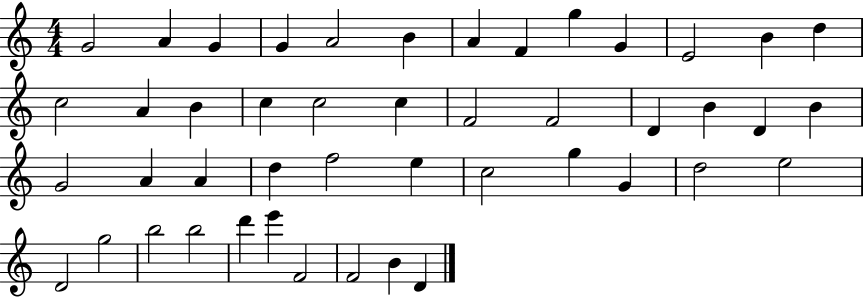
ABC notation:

X:1
T:
M:4/4
L:1/8
K:C
G4 A2 G2 | G2 A4 B2 | A2 F2 g2 G2 | E4 B2 d2 |
c4 A2 B2 | c2 c4 c2 | F4 F4 | D2 B2 D2 B2 |
G4 A2 A2 | d2 f4 e2 | c4 g2 G2 | d4 e4 |
D4 g4 | b4 b4 | d'2 e'2 F4 | F4 B2 D2 |]